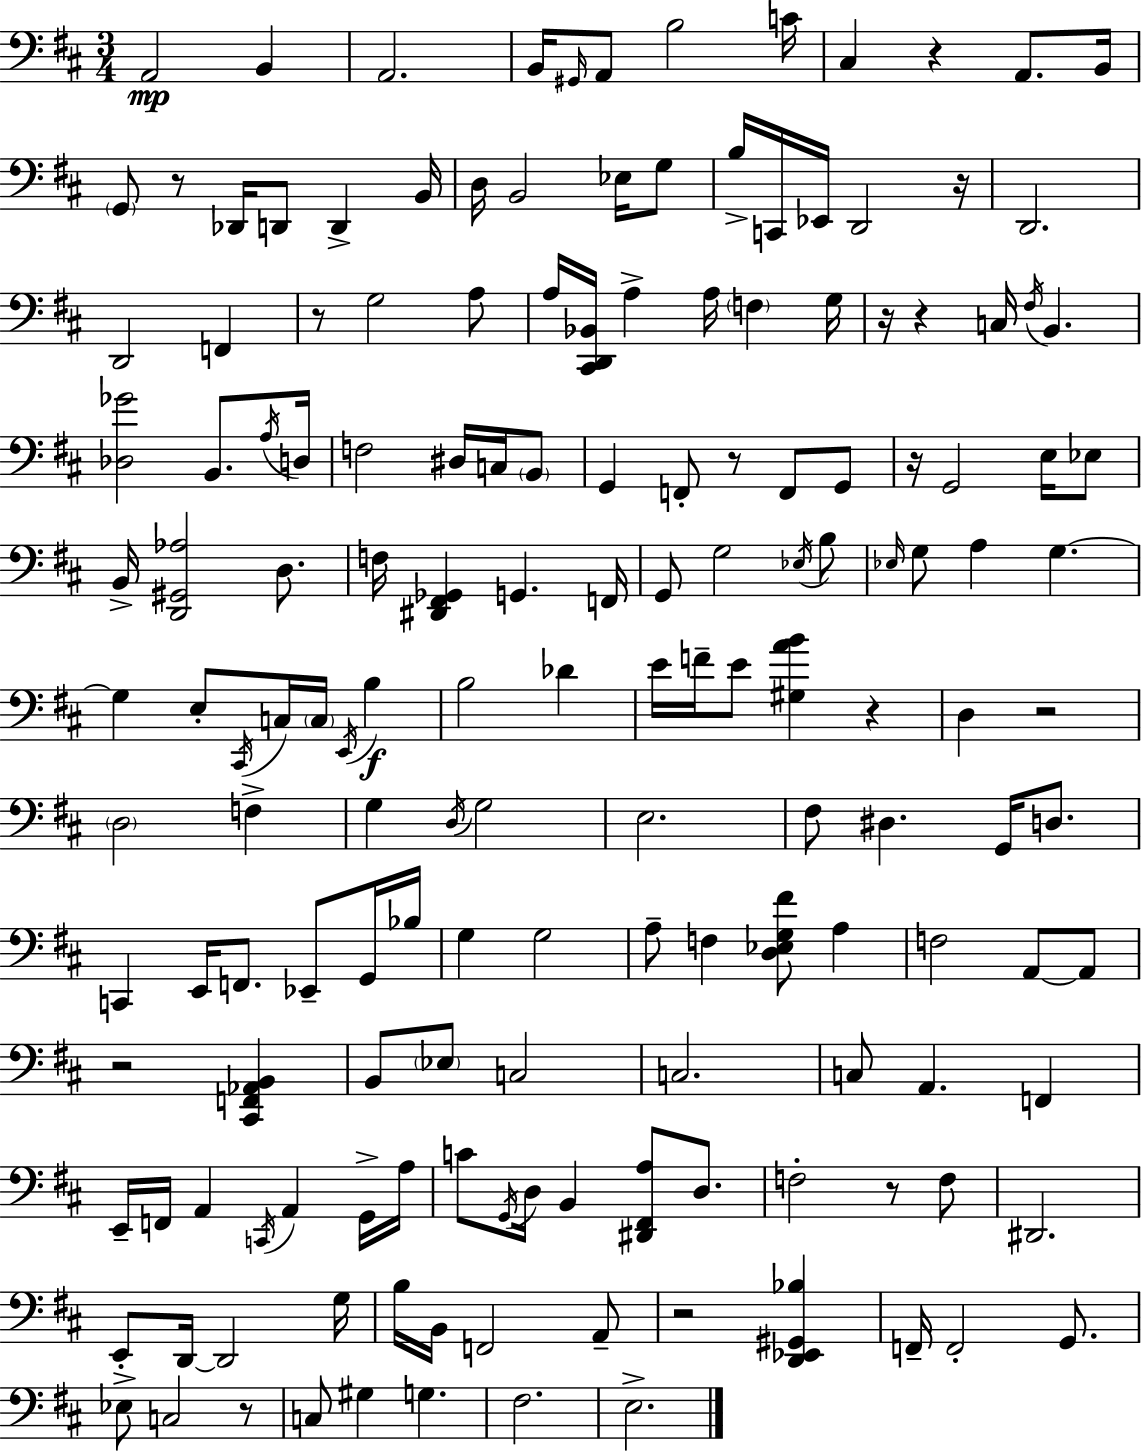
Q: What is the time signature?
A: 3/4